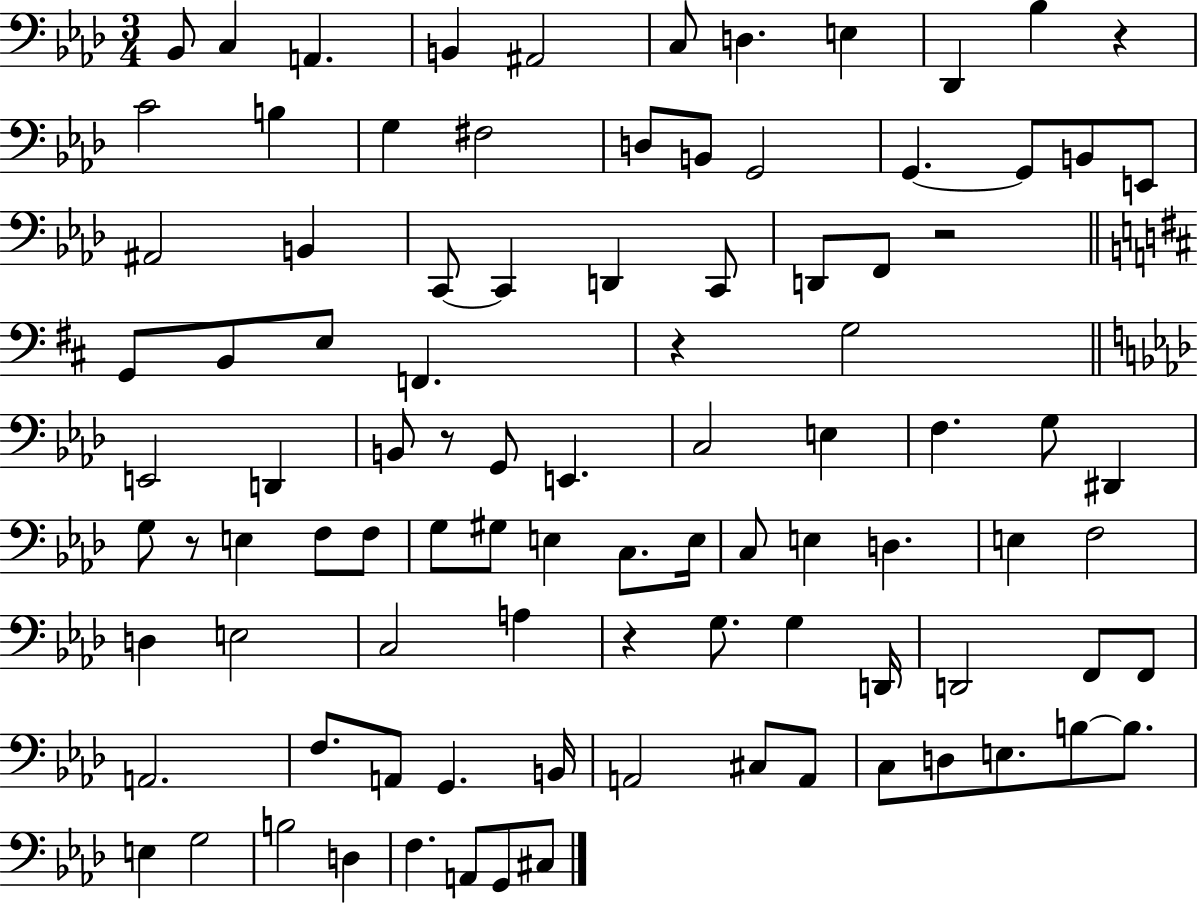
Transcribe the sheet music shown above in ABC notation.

X:1
T:
M:3/4
L:1/8
K:Ab clef=bass
B,, C,2 =A,,3 | =B,,2 ^A,,4 | C, =D,3 =E,2 | D,,2 B,2 z2 |
C4 =B,2 | G,2 ^F,4 | =D, =B,, G,,4 | G,,3- G,, =B,, =E,, |
^A,,4 =B,,2 | C,,- C,,2 =D,,2 C,, | =D,, F,, z4 ||
K:D clef=bass
G,, B,, E, =F,,3 | z2 G,4 ||
K:Ab clef=bass
=E,,4 =D,,2 | =B,, z G,, =E,,3 | C,4 =E,2 | F,3 G, ^D,,2 |
G, z =E,2 F, F, | G, ^G, =E,2 C,3/2 =E,/2 | C, =E,2 =D,3 | =E,2 F,4 |
=D,2 =E,4 | C,4 =A,2 | z2 G,3/2 G,2 =D,,/2 | =D,,4 F,, F,, |
=A,,6 | F,3/2 =A,, G,,3 =B,,/2 | =A,,4 ^C, =A,, | C, =D, =E,3/2 =B,- =B,3/2 |
=E,2 G,4 | =B,4 =D,2 | F,3 =A,, G,, ^C, |]